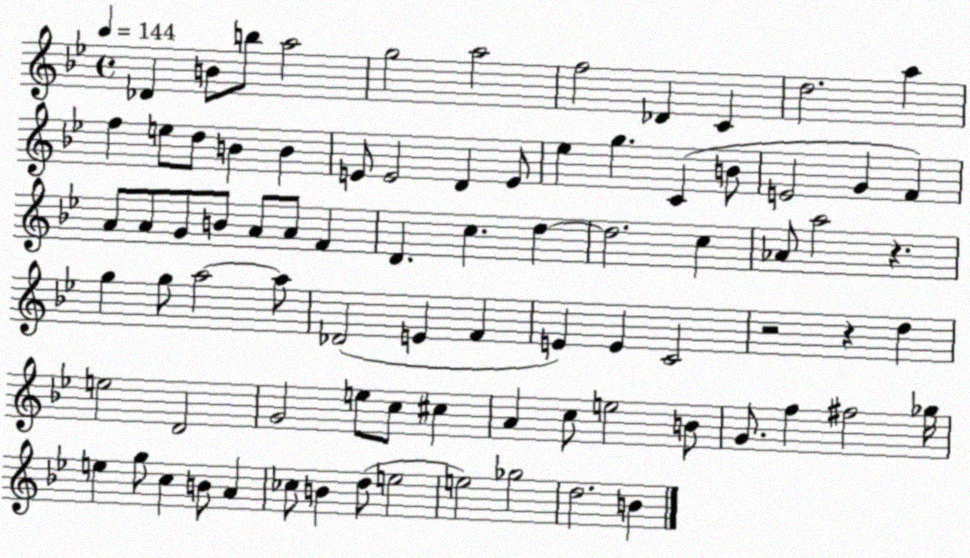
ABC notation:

X:1
T:
M:C
L:1/8
Q:1/4=144
K:Bb
_D2 =B =b a4 | g4 a4 | f4 _D2 C2 | d6 a2 |
f2 =e d =B2 =B2 | =E =E4 D2 =E | e2 g3 (C2 =B | =E4 G2 F2) |
A A G =B A A F2 | D3 c3 d2- | d6 c2 | _A =a4 z3 |
g2 g a4- a | (_D4 =E2 F2 | =E2) =E2 C4 | z4 z2 d2 |
=e4 D4 | G4 =e c ^c2 | A2 c =e4 =B | G3/2 f2 ^f4 _g/2 |
=e2 g c2 =B A2 | _c =B2 (d =e4 | =e4) _g4 | d6 =B2 |]